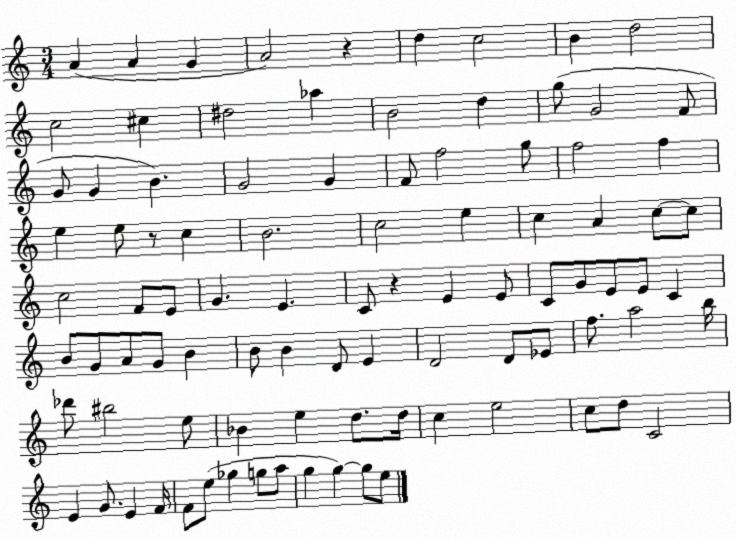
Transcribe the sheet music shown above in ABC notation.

X:1
T:
M:3/4
L:1/8
K:C
(A2 A2 G2 | A4) z2 | d2 c4 | B2 d4 |
c4 ^c2 | ^d4 _a2 | B4 d2 | (g G4 F |
G G2 B3) | G4 G2 | F f4 g | f4 f2 |
e2 e z c2 | B6 | c4 e2 | c2 A2 c- c |
c4 F E | G3 E3 | C z2 E2 E | C G E E C2 |
B G A G B2 | B B2 D E2 | D4 D _E | f3/2 a4 b/2 |
_d' ^b4 e | _B2 e2 d3/2 d/2 | c2 e4 | c d C4 |
E2 G3/2 E2 F/2 | F (e _g2 =g a | g2 g2-) g e |]